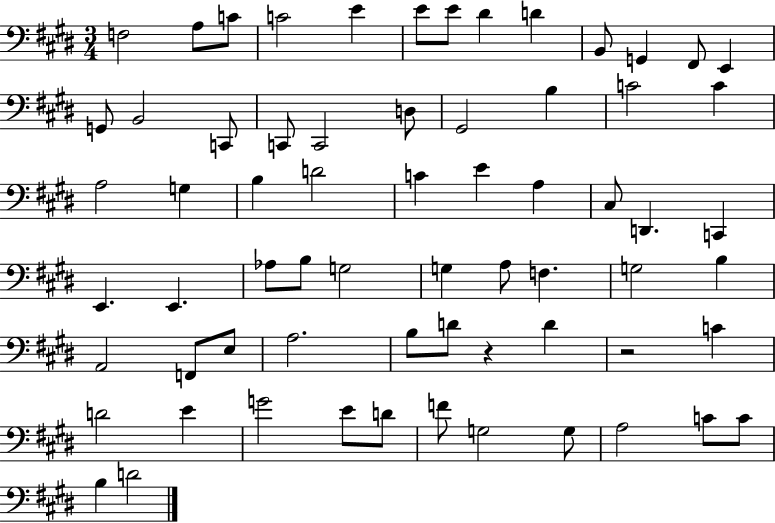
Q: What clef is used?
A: bass